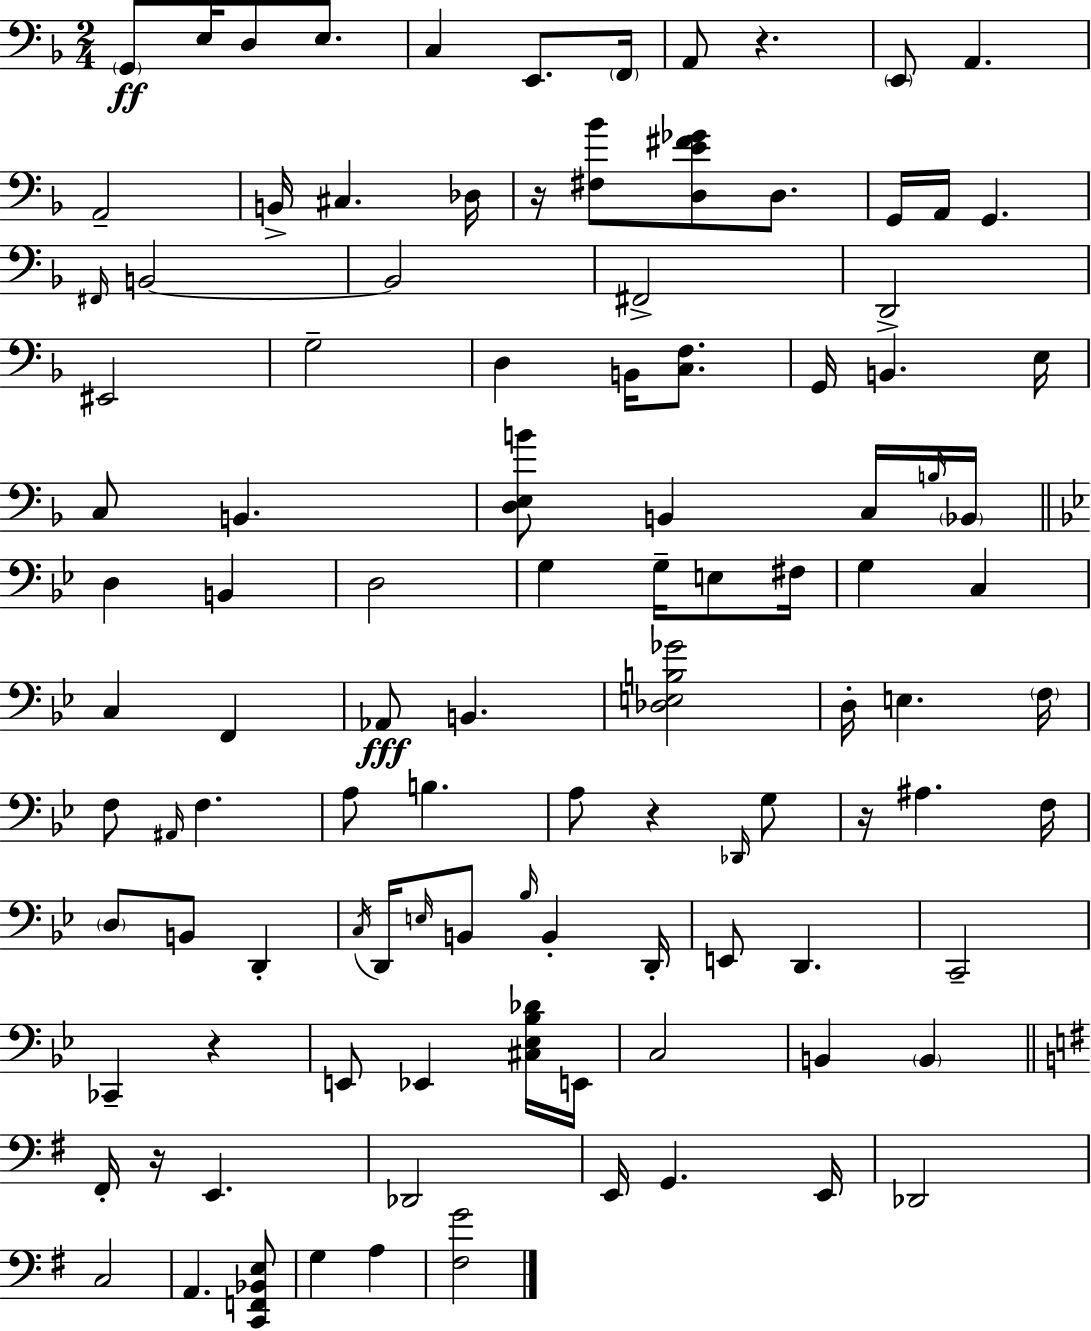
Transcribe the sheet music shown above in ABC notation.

X:1
T:
M:2/4
L:1/8
K:Dm clef=bass
!ff!G,, E,/2 D, E,3/2 | C,2 E,,3/2 F,,/2 | A,, z3 | E,, A,,3 |
!tenuto!A,,4 | !accent!=B,,/2 ^C,3 _D,/2 | z/2 [^F,B] [D,E^F_G] D,3/2 | G,,/2 A,,/2 G,,3 |
{^F,,/2} =B,,4- | =B,,4 | !accent!^F,,4 | !accent!D,,4 |
^E,,4 | !tenuto!G,4 | D,2 =B,,/2 [C,F,]3/2 | G,,/2 =B,,3 E,/2 |
C, =B,,3 | [D,E,=B] =B,,2 C,/2 {=B,/2} _B,,/2 ||
K:Bb clef=bass
D,2 =B,,2 | D,4 | G,2 !tenuto!G,/2 =E, ^F,/2 | G,2 C,2 |
C,2 F,,2 | !fff!_A,, =B,,3 | [_D,=E,=B,_G]4 | .D,/2 =E,3 F,/2 |
F, {^A,,/2} F,3 | A, =B,3 | A, z2 {_D,,/2} G, | z/2 ^A,3 F,/2 |
D, =B,, .D,,2 | {/C,/2} D,,/2 {=E,/2} =B,, {_B,/2} .=B,,2 .D,,/2 | =E,, D,,3 | !tenuto!C,,4 |
!tenuto!_C,,2 z2 | =E,, _E,,2 [^C,_E,B,_D]/2 =E,,/2 | C,4 | =B,,2 =B,,2 ||
K:Em clef=bass
.F,,/2 z/2 E,,3 | _D,,4 | E,,/2 G,,3 E,,/2 | _D,,4 |
C,4 | A,,3 [C,,=F,,_B,,E,] | G,2 A,2 | [F,G]4 |]